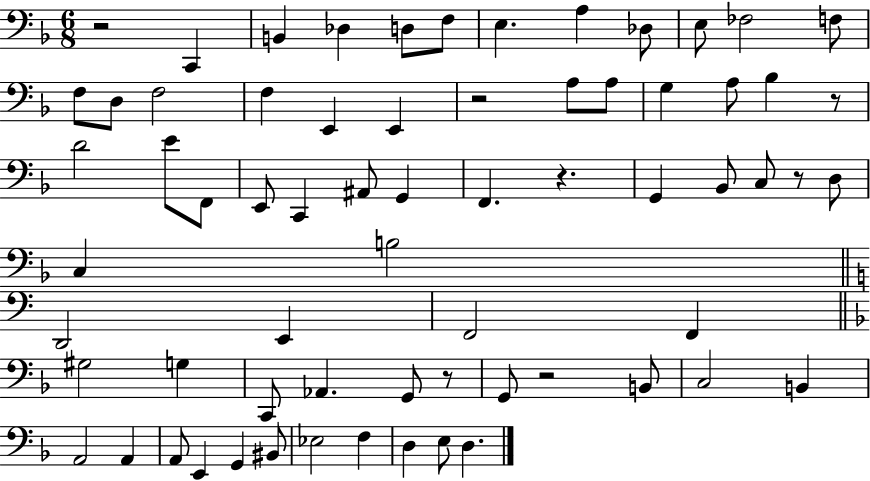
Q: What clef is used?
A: bass